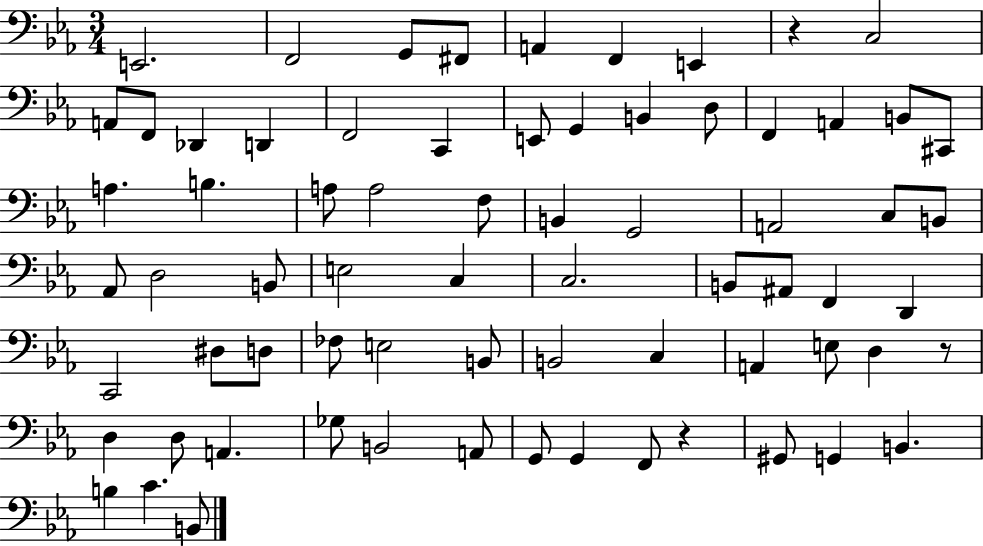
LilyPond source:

{
  \clef bass
  \numericTimeSignature
  \time 3/4
  \key ees \major
  e,2. | f,2 g,8 fis,8 | a,4 f,4 e,4 | r4 c2 | \break a,8 f,8 des,4 d,4 | f,2 c,4 | e,8 g,4 b,4 d8 | f,4 a,4 b,8 cis,8 | \break a4. b4. | a8 a2 f8 | b,4 g,2 | a,2 c8 b,8 | \break aes,8 d2 b,8 | e2 c4 | c2. | b,8 ais,8 f,4 d,4 | \break c,2 dis8 d8 | fes8 e2 b,8 | b,2 c4 | a,4 e8 d4 r8 | \break d4 d8 a,4. | ges8 b,2 a,8 | g,8 g,4 f,8 r4 | gis,8 g,4 b,4. | \break b4 c'4. b,8 | \bar "|."
}